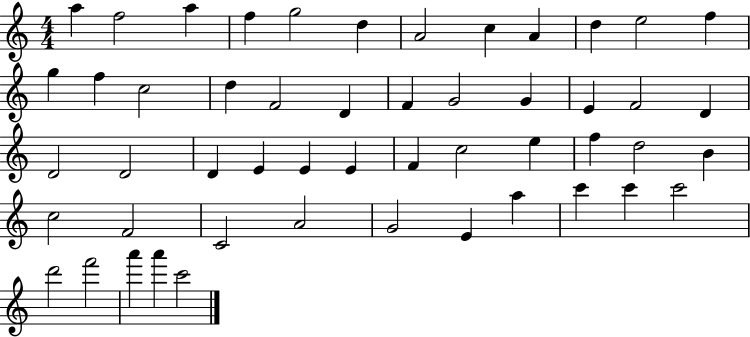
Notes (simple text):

A5/q F5/h A5/q F5/q G5/h D5/q A4/h C5/q A4/q D5/q E5/h F5/q G5/q F5/q C5/h D5/q F4/h D4/q F4/q G4/h G4/q E4/q F4/h D4/q D4/h D4/h D4/q E4/q E4/q E4/q F4/q C5/h E5/q F5/q D5/h B4/q C5/h F4/h C4/h A4/h G4/h E4/q A5/q C6/q C6/q C6/h D6/h F6/h A6/q A6/q C6/h